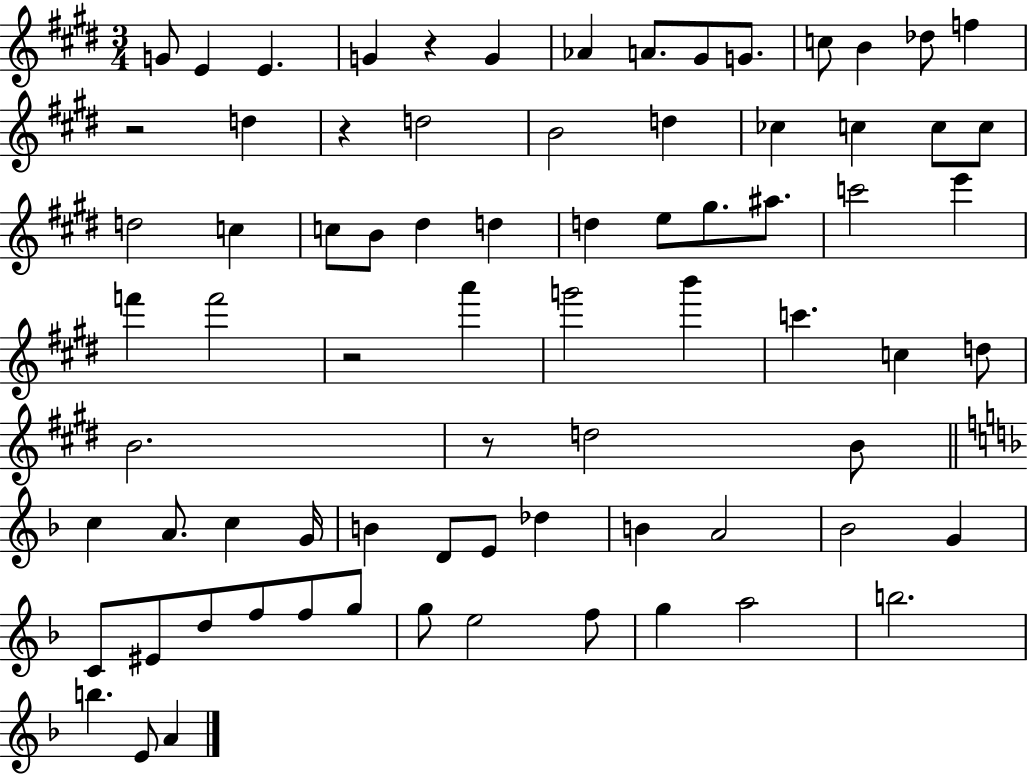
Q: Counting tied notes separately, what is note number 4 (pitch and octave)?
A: G4